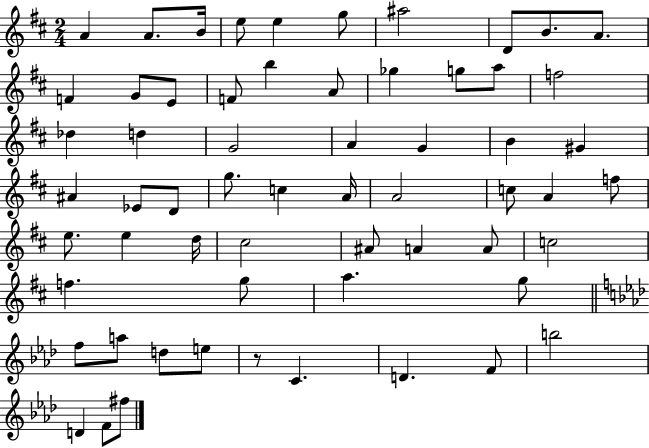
A4/q A4/e. B4/s E5/e E5/q G5/e A#5/h D4/e B4/e. A4/e. F4/q G4/e E4/e F4/e B5/q A4/e Gb5/q G5/e A5/e F5/h Db5/q D5/q G4/h A4/q G4/q B4/q G#4/q A#4/q Eb4/e D4/e G5/e. C5/q A4/s A4/h C5/e A4/q F5/e E5/e. E5/q D5/s C#5/h A#4/e A4/q A4/e C5/h F5/q. G5/e A5/q. G5/e F5/e A5/e D5/e E5/e R/e C4/q. D4/q. F4/e B5/h D4/q F4/e F#5/e